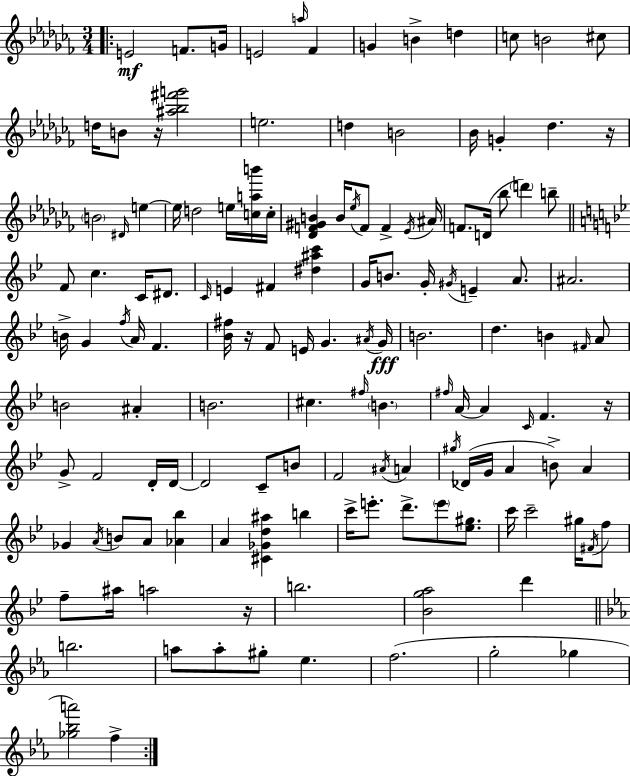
E4/h F4/e. G4/s E4/h {A5/s} Fb4/q G4/q B4/q D5/q C5/e B4/h C#5/e D5/s B4/e R/s [A#5,Bb5,F#6,G6]/h E5/h. D5/q B4/h Bb4/s G4/q Db5/q. R/s B4/h {D#4/s} E5/q E5/s D5/h E5/s [C5,A5,B6]/s C5/s [Db4,F4,G#4,B4]/q B4/s {Eb5/s} F4/e F4/q {Eb4/s} A#4/s F4/e. D4/s Bb5/e D6/q B5/e F4/e C5/q. C4/s D#4/e. {C4/s} E4/q F#4/q [D#5,A#5,C6]/q G4/s B4/e. G4/s {G#4/s} E4/q A4/e. A#4/h. B4/s G4/q {F5/s} A4/s F4/q. [Bb4,F#5]/s R/s F4/e E4/s G4/q. {A#4/s} G4/s B4/h. D5/q. B4/q {F#4/s} A4/e B4/h A#4/q B4/h. C#5/q. {F#5/s} B4/q. {F#5/s} A4/s A4/q {C4/s} F4/q. R/s G4/e F4/h D4/s D4/s D4/h C4/e B4/e F4/h {A#4/s} A4/q {G#5/s} Db4/s G4/s A4/q B4/e A4/q Gb4/q {A4/s} B4/e A4/e [Ab4,Bb5]/q A4/q [C#4,Gb4,D5,A#5]/q B5/q C6/s E6/e. D6/e. E6/e [Eb5,G#5]/e. C6/s C6/h G#5/s {F#4/s} F5/e F5/e A#5/s A5/h R/s B5/h. [Bb4,G5,A5]/h D6/q B5/h. A5/e A5/e G#5/e Eb5/q. F5/h. G5/h Gb5/q [Gb5,Bb5,A6]/h F5/q